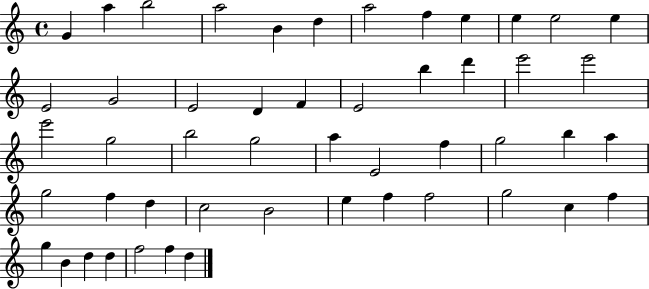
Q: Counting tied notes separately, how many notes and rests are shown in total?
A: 50